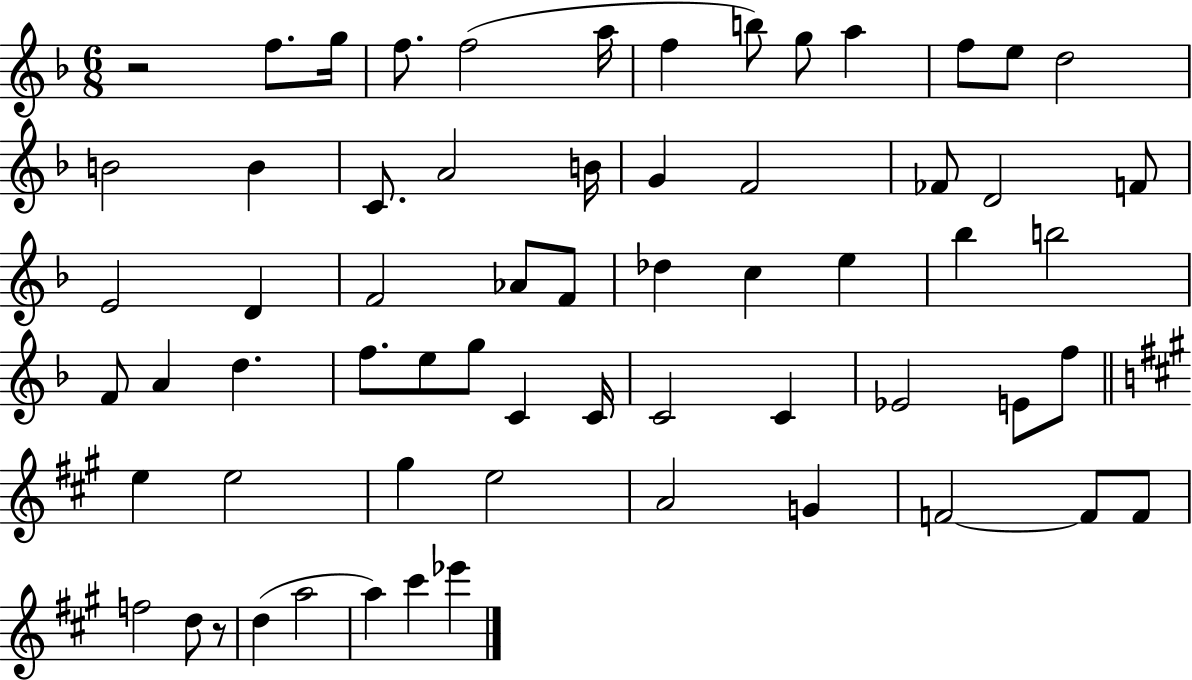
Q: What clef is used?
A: treble